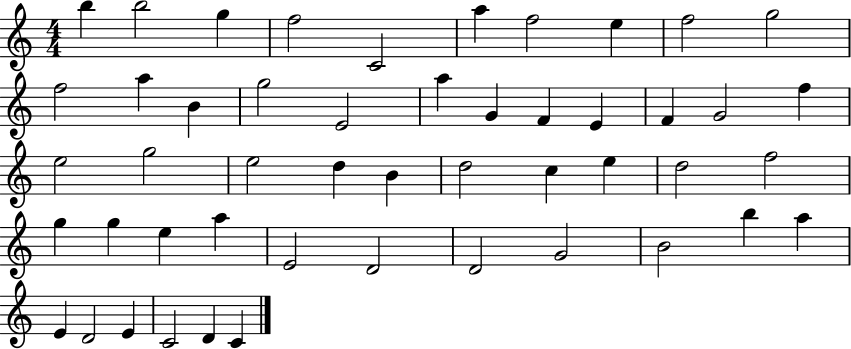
B5/q B5/h G5/q F5/h C4/h A5/q F5/h E5/q F5/h G5/h F5/h A5/q B4/q G5/h E4/h A5/q G4/q F4/q E4/q F4/q G4/h F5/q E5/h G5/h E5/h D5/q B4/q D5/h C5/q E5/q D5/h F5/h G5/q G5/q E5/q A5/q E4/h D4/h D4/h G4/h B4/h B5/q A5/q E4/q D4/h E4/q C4/h D4/q C4/q